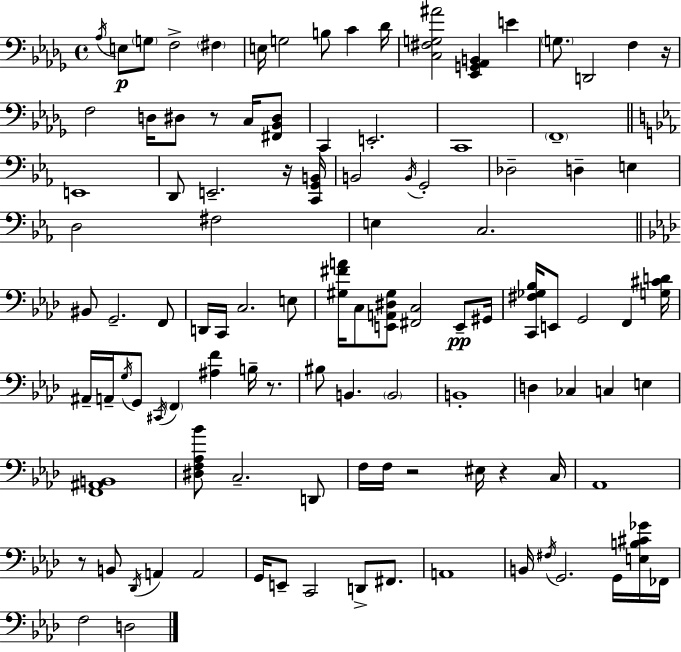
{Ab3/s} E3/e G3/e F3/h F#3/q E3/s G3/h B3/e C4/q Db4/s [C3,F#3,G3,A#4]/h [Eb2,G2,Ab2,B2]/q E4/q G3/e. D2/h F3/q R/s F3/h D3/s D#3/e R/e C3/s [F#2,Bb2,D#3]/e C2/q E2/h. C2/w F2/w E2/w D2/e E2/h. R/s [C2,G2,B2]/s B2/h {B2/s} G2/h Db3/h D3/q E3/q D3/h F#3/h E3/q C3/h. B#2/e G2/h. F2/e D2/s C2/s C3/h. E3/e [G#3,F#4,A4]/s C3/e [E2,A2,D#3,G#3]/e [F#2,C3]/h E2/e G#2/s [C2,F#3,Gb3,Bb3]/s E2/e G2/h F2/q [G3,C#4,D4]/s A#2/s A2/s {G3/s} G2/e {C#2/s} F2/q [A#3,F4]/q B3/s R/e. B#3/e B2/q. B2/h B2/w D3/q Cb3/q C3/q E3/q [F2,A#2,B2]/w [D#3,F3,Ab3,Bb4]/e C3/h. D2/e F3/s F3/s R/h E#3/s R/q C3/s Ab2/w R/e B2/e {Db2/s} A2/q A2/h G2/s E2/e C2/h D2/e F#2/e. A2/w B2/s {F#3/s} G2/h. G2/s [E3,B3,C#4,Gb4]/s Fb2/s F3/h D3/h